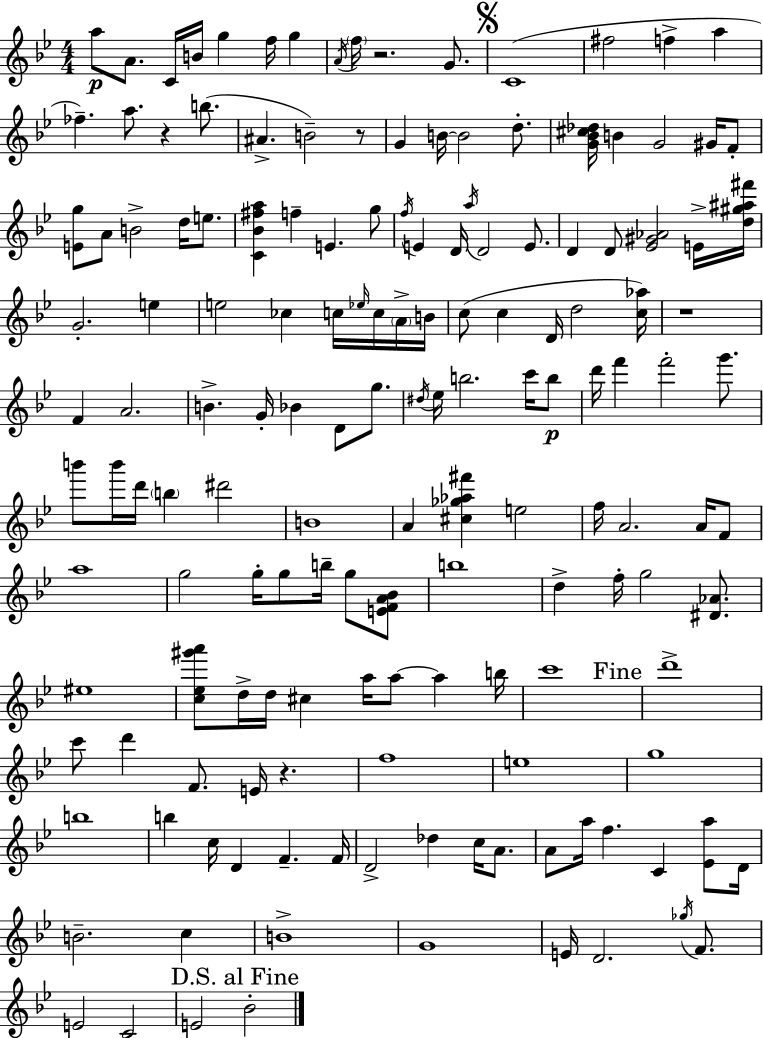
{
  \clef treble
  \numericTimeSignature
  \time 4/4
  \key g \minor
  a''8\p a'8. c'16 b'16 g''4 f''16 g''4 | \acciaccatura { a'16 } \parenthesize f''16 r2. g'8. | \mark \markup { \musicglyph "scripts.segno" } c'1( | fis''2 f''4-> a''4 | \break fes''4.--) a''8. r4 b''8.( | ais'4.-> b'2--) r8 | g'4 b'16~ b'2 d''8.-. | <g' bes' cis'' des''>16 b'4 g'2 gis'16 f'8-. | \break <e' g''>8 a'8 b'2-> d''16 e''8. | <c' bes' fis'' a''>4 f''4-- e'4. g''8 | \acciaccatura { f''16 } e'4 d'16 \acciaccatura { a''16 } d'2 e'8. | d'4 d'8 <ees' gis' aes'>2 e'16-> <d'' gis'' ais'' fis'''>16 | \break g'2.-. e''4 | e''2 ces''4 c''16 \grace { ees''16 } c''16 \parenthesize a'16-> b'16 | c''8( c''4 d'16 d''2 <c'' aes''>16) | r1 | \break f'4 a'2. | b'4.-> g'16-. bes'4 d'8 g''8. | \acciaccatura { dis''16 } ees''16 b''2. c'''16 b''8\p | d'''16 f'''4 f'''2-. g'''8. | \break b'''8 b'''16 d'''16 \parenthesize b''4 dis'''2 | b'1 | a'4 <cis'' ges'' aes'' fis'''>4 e''2 | f''16 a'2. a'16 f'8 | \break a''1 | g''2 g''16-. g''8 b''16-- g''8 <e' f' a' bes'>8 | b''1 | d''4-> f''16-. g''2 <dis' aes'>8. | \break eis''1 | <c'' ees'' gis''' a'''>8 d''16-> d''16 cis''4 a''16 a''8~ a''4 b''16 | c'''1 | \once \override Score.RehearsalMark.break-visibility = #begin-of-line-invisible \once \override Score.RehearsalMark.self-alignment-X = #RIGHT \mark "Fine" d'''1-> | \break c'''8 d'''4 f'8. e'16 r4. | f''1 | e''1 | g''1 | \break b''1 | b''4 c''16 d'4 f'4.-- f'16 | d'2-> des''4 c''16 a'8. | a'8 a''16 f''4. c'4 <ees' a''>8 d'16 | \break b'2.-- c''4 | b'1-> | g'1 | e'16 d'2. \acciaccatura { ges''16 } f'8. | \break e'2 c'2 | e'2 bes'2-. | \once \override Score.RehearsalMark.break-visibility = #begin-of-line-invisible \once \override Score.RehearsalMark.self-alignment-X = #RIGHT \mark "D.S. al Fine" \bar "|."
}